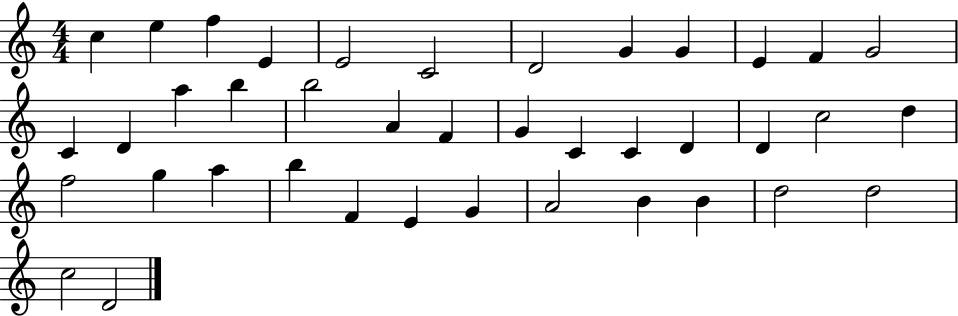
X:1
T:
M:4/4
L:1/8
K:C
c2 e2 f2 E2 | E4 C4 | D4 G2 G2 | E2 F2 G4 |
C2 D2 a2 b2 | b4 A2 F2 | G2 C2 C2 D2 | D2 c4 d2 |
f4 g2 a2 | b2 F2 E2 G2 | A4 B2 B2 | d4 d4 |
c4 D4 |]